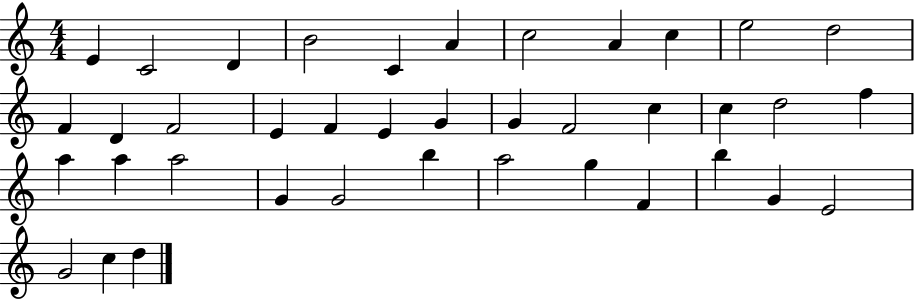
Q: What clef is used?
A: treble